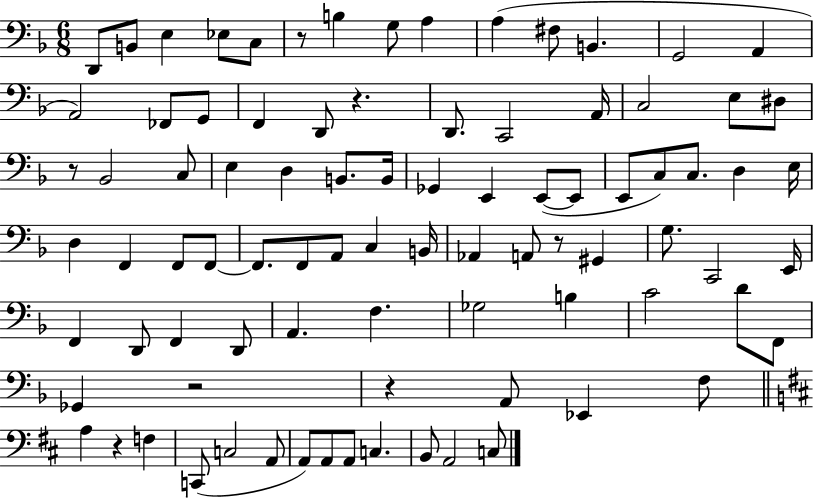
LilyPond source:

{
  \clef bass
  \numericTimeSignature
  \time 6/8
  \key f \major
  d,8 b,8 e4 ees8 c8 | r8 b4 g8 a4 | a4( fis8 b,4. | g,2 a,4 | \break a,2) fes,8 g,8 | f,4 d,8 r4. | d,8. c,2 a,16 | c2 e8 dis8 | \break r8 bes,2 c8 | e4 d4 b,8. b,16 | ges,4 e,4 e,8~( e,8 | e,8 c8) c8. d4 e16 | \break d4 f,4 f,8 f,8~ | f,8. f,8 a,8 c4 b,16 | aes,4 a,8 r8 gis,4 | g8. c,2 e,16 | \break f,4 d,8 f,4 d,8 | a,4. f4. | ges2 b4 | c'2 d'8 f,8 | \break ges,4 r2 | r4 a,8 ees,4 f8 | \bar "||" \break \key d \major a4 r4 f4 | c,8( c2 a,8 | a,8) a,8 a,8 c4. | b,8 a,2 c8 | \break \bar "|."
}